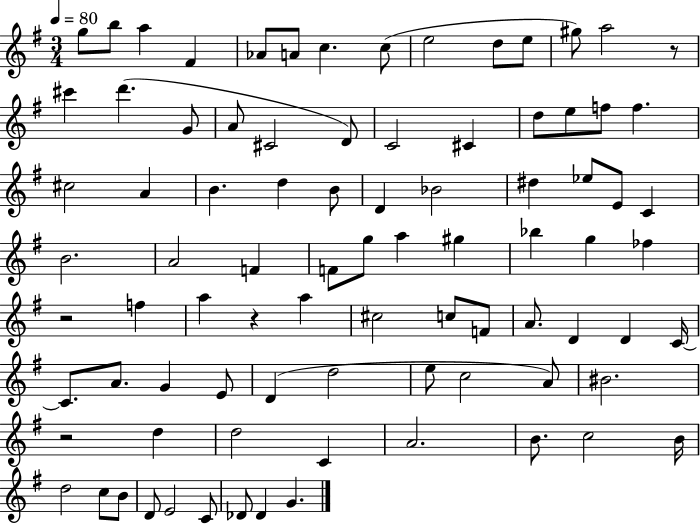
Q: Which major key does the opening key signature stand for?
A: G major